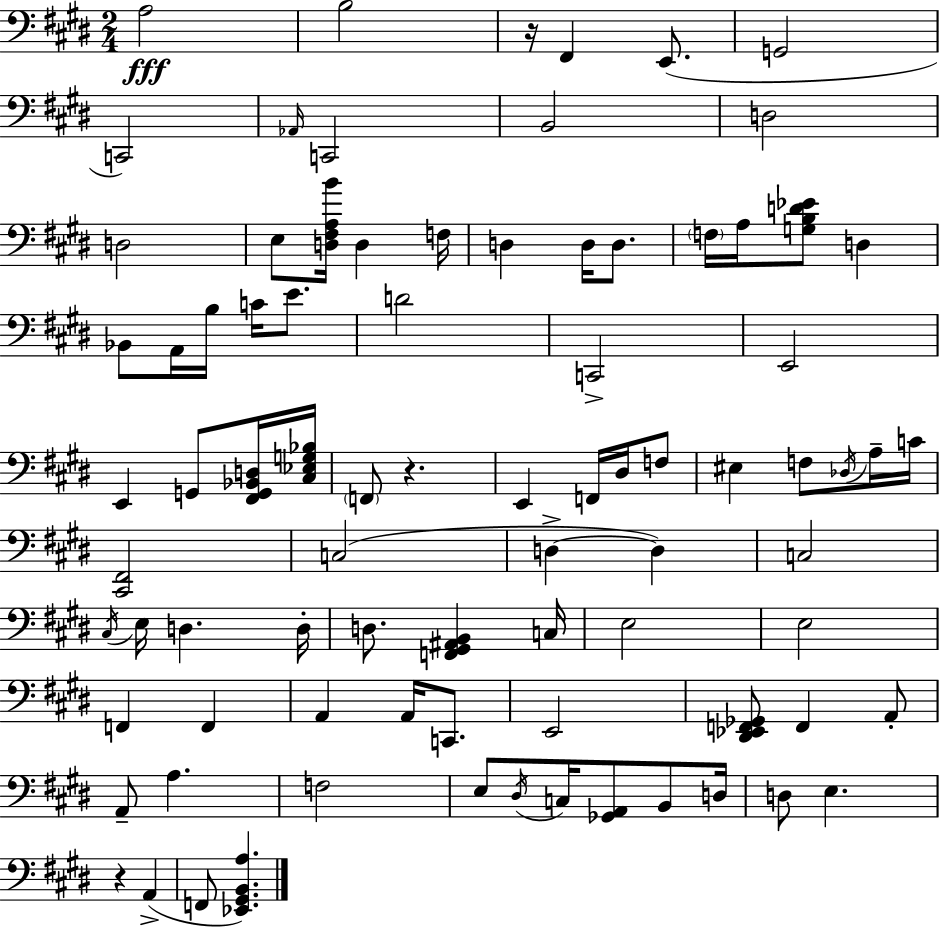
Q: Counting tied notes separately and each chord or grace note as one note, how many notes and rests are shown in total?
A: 84